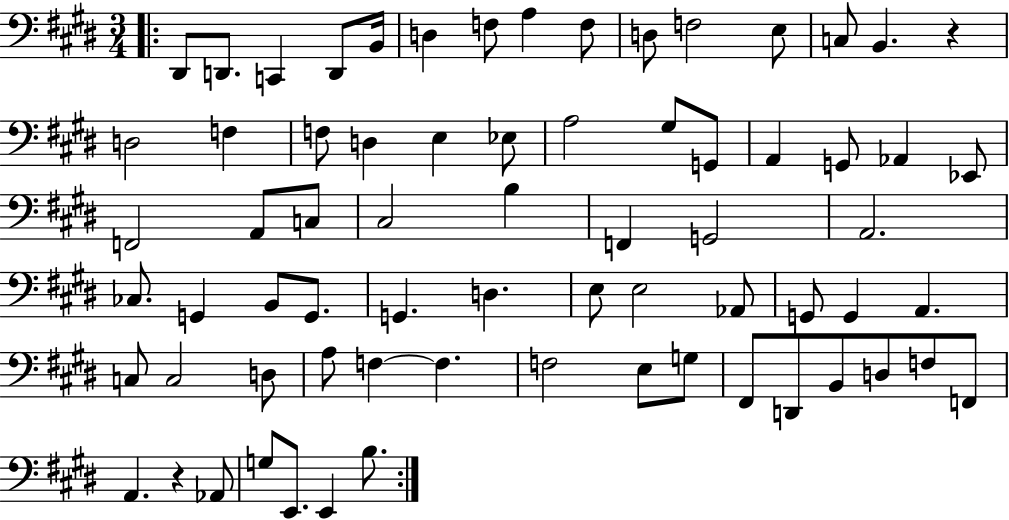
{
  \clef bass
  \numericTimeSignature
  \time 3/4
  \key e \major
  \repeat volta 2 { \bar ".|:" dis,8 d,8. c,4 d,8 b,16 | d4 f8 a4 f8 | d8 f2 e8 | c8 b,4. r4 | \break d2 f4 | f8 d4 e4 ees8 | a2 gis8 g,8 | a,4 g,8 aes,4 ees,8 | \break f,2 a,8 c8 | cis2 b4 | f,4 g,2 | a,2. | \break ces8. g,4 b,8 g,8. | g,4. d4. | e8 e2 aes,8 | g,8 g,4 a,4. | \break c8 c2 d8 | a8 f4~ f4. | f2 e8 g8 | fis,8 d,8 b,8 d8 f8 f,8 | \break a,4. r4 aes,8 | g8 e,8. e,4 b8. | }
}